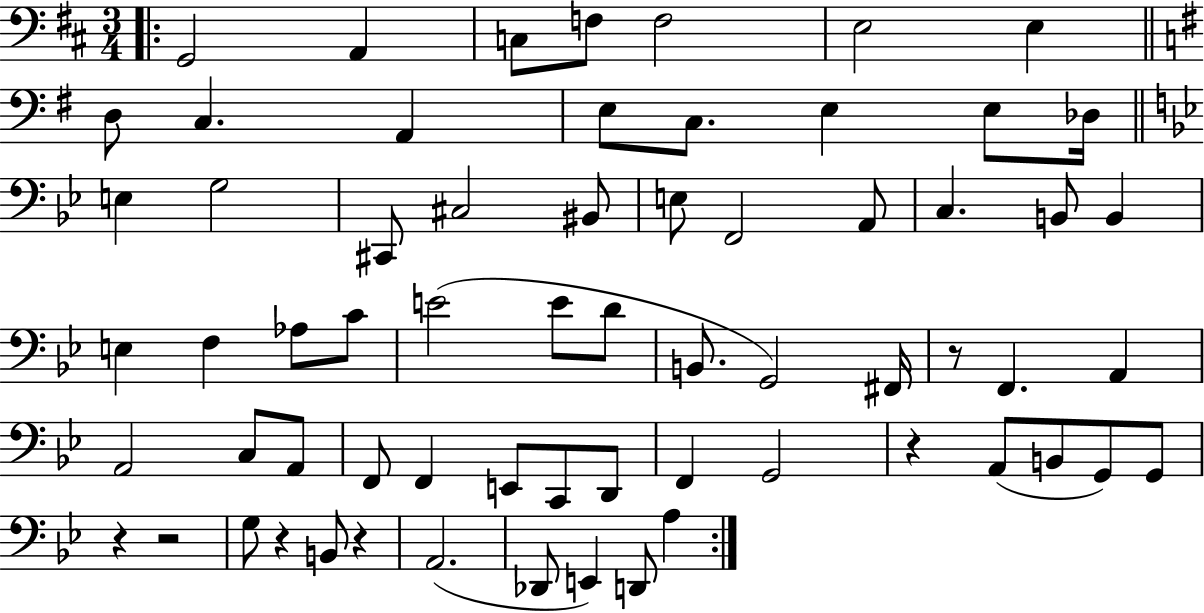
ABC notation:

X:1
T:
M:3/4
L:1/8
K:D clef=bass
|: G,,4 A,,2 | =C, =F, =F,4 | E,4 E,2 ||
K:Em clef=bass
D, C,3 A,,2 | E, C,3/2 E,2 E, _D,/2 ||
K:Gm clef=bass
=E,2 G,4 | ^C,, ^C,4 ^B,, | =E, F,,4 A,, | C,3 =B,, =B,,2 |
=E,2 F,2 _A, C | (=E4 =E D | =B,,3/2 G,,4) ^F,,/2 | z F,,3 A,,2 |
A,,4 C, A,, | F,, F,,2 =E,, C,, D,, | F,,2 G,,4 | z2 (A,, =B,, G,,) G,, |
z2 z4 | G, z2 =B,, z2 | (A,,6 | _D,, =E,,2) =D,, A,2 :|